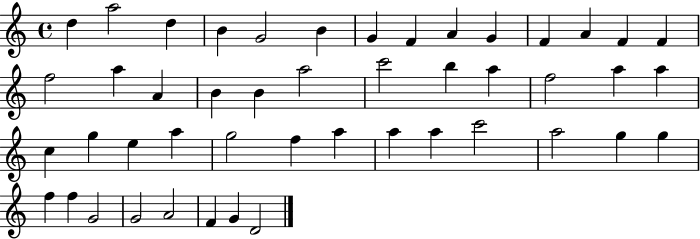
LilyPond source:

{
  \clef treble
  \time 4/4
  \defaultTimeSignature
  \key c \major
  d''4 a''2 d''4 | b'4 g'2 b'4 | g'4 f'4 a'4 g'4 | f'4 a'4 f'4 f'4 | \break f''2 a''4 a'4 | b'4 b'4 a''2 | c'''2 b''4 a''4 | f''2 a''4 a''4 | \break c''4 g''4 e''4 a''4 | g''2 f''4 a''4 | a''4 a''4 c'''2 | a''2 g''4 g''4 | \break f''4 f''4 g'2 | g'2 a'2 | f'4 g'4 d'2 | \bar "|."
}